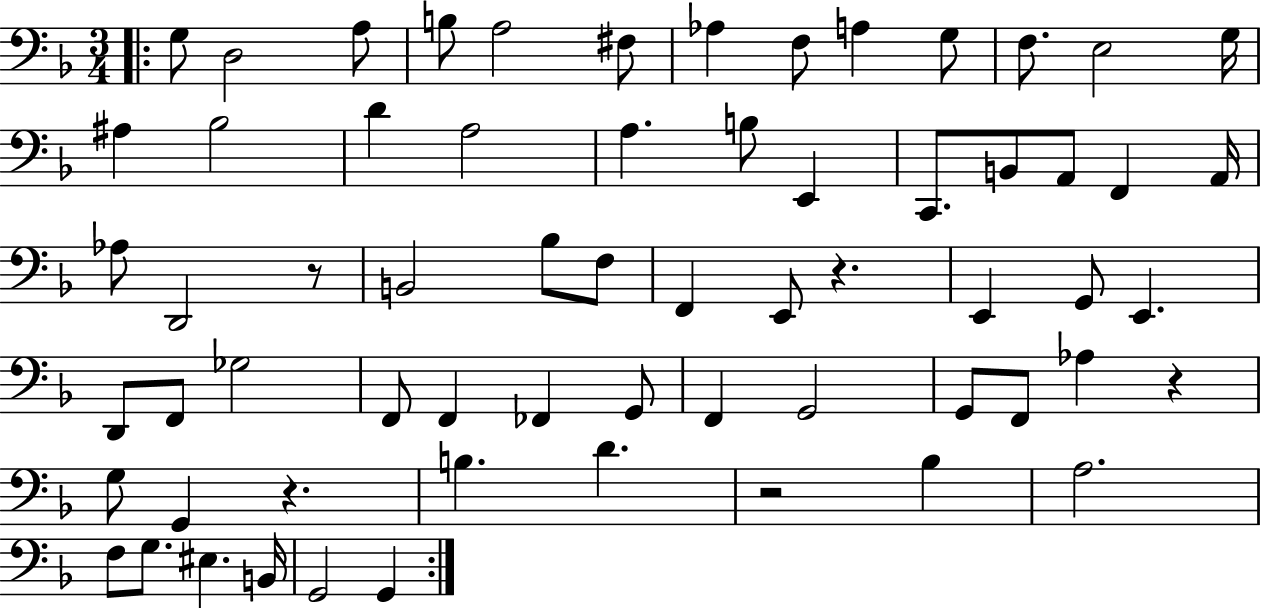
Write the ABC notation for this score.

X:1
T:
M:3/4
L:1/8
K:F clef=bass
|: G, D,4 A, | =B, A,4 ^F, | _A,2 F, =A,2 G, | F,3/2 E,4 G,/2 |
^A,2 B,4 | D2 A,4 | A,3 =B, E,,2 | C,,3/2 =B,, A,, F,,2 A,,/2 |
_A, D,,4 z | =B,,4 _B, F, | F,,2 E,, z3 | E,,2 G,, E,,3 |
D,, F,, _G,4 | F,, F,,2 _F,,2 G,, | F,,2 G,,4 | G,, F,, _A,2 z2 |
G, G,,2 z3 | =B,3 D3 | z4 B,2 | A,6 |
F, G,3/2 ^E,3 =B,,/2 | G,,4 G,,2 :|